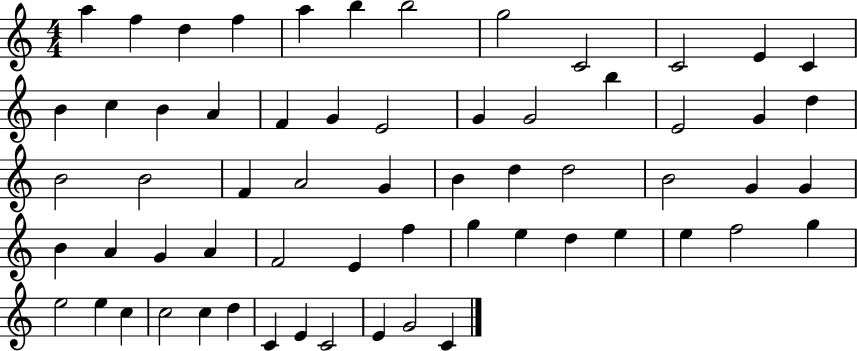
X:1
T:
M:4/4
L:1/8
K:C
a2 f2 d2 f2 | a2 b2 b4 | g4 C4 | C4 E2 C2 |
B2 c2 B2 A2 | F2 G2 E4 | G2 G4 b2 | E4 G2 d2 |
B4 B4 | F2 A4 G2 | B2 d2 d4 | B4 G2 G2 |
B2 A2 G2 A2 | F4 E2 f2 | g2 e2 d2 e2 | e2 f4 g2 |
e4 e2 c2 | c4 c2 d2 | C2 E2 C4 | E2 G4 C2 |]